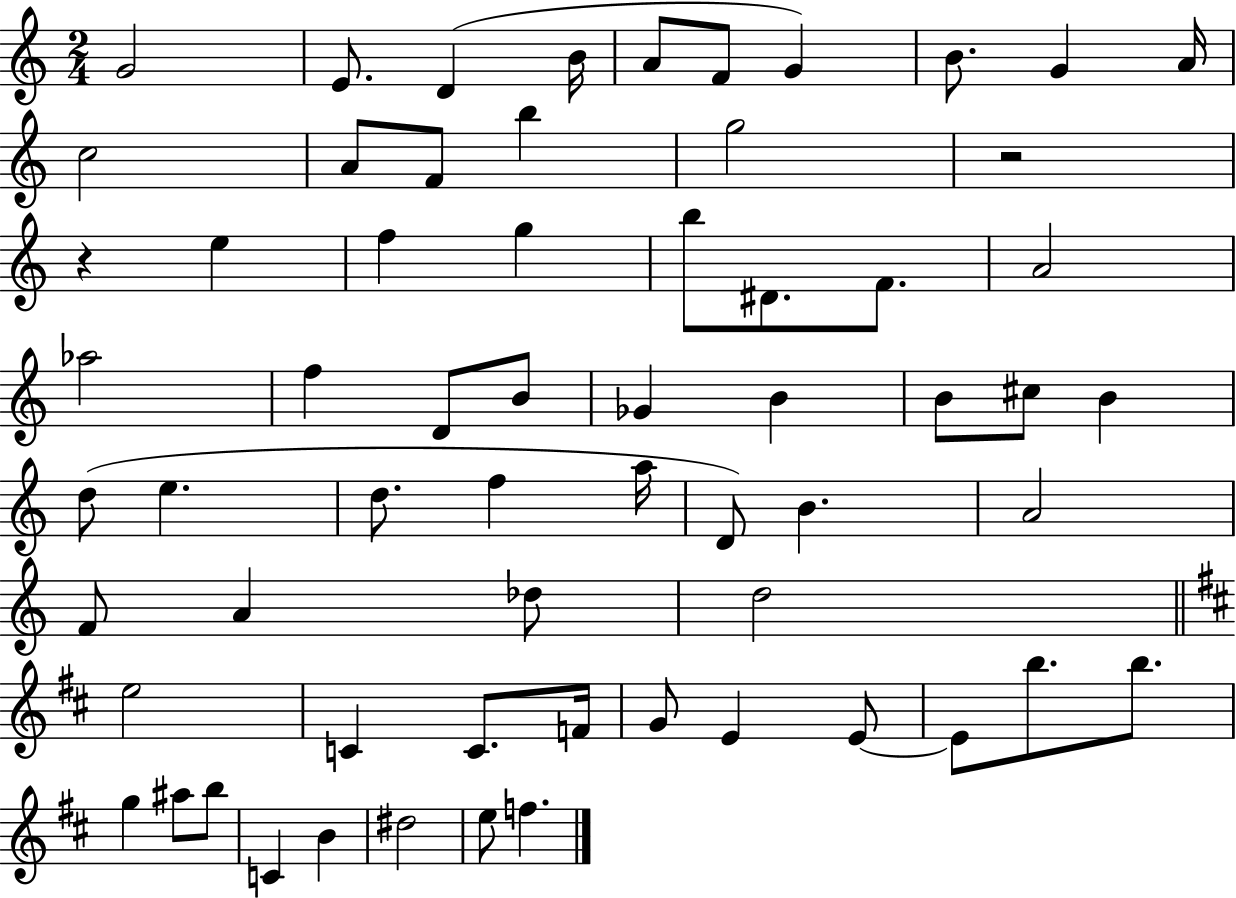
X:1
T:
M:2/4
L:1/8
K:C
G4 | E3/2 (D2 B/2 | A F G2) | B3/2 G2 A/2 |
c4 | A F b2 | g4 | z4 |
z2 e2 | f2 g2 | b ^D3/2 F3/2 | A4 |
_a4 | f2 D B | _G2 B2 | B ^c B2 |
(d e3 | d3/2 f2 a/2 | D) B3 | A4 |
F A2 _d | d4 ||
K:D
e4 | =C2 =C3/2 =F/2 | G E2 E- | E b3/2 b3/2 |
g2 ^a b | =C2 B2 | ^d4 | e =f3 |]